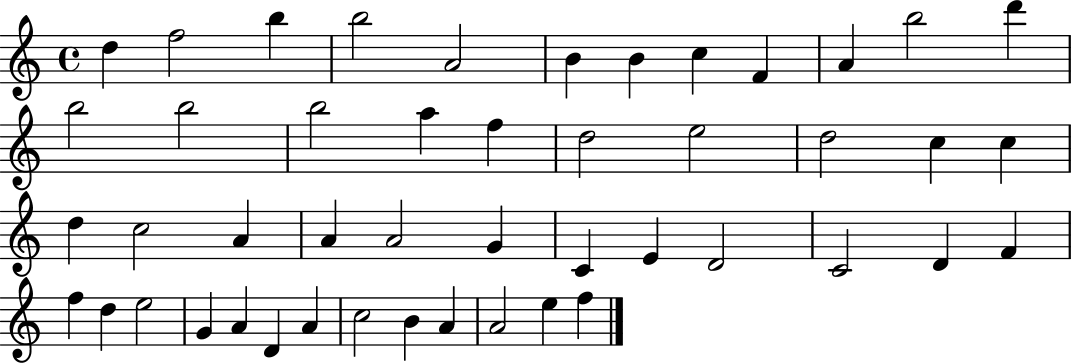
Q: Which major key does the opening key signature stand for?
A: C major